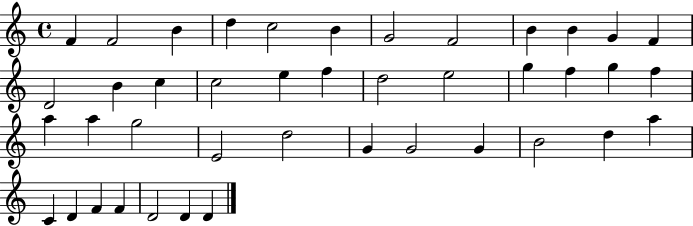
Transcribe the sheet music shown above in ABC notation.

X:1
T:
M:C
L:1/8
K:C
F2 F4 B2 | d2 c4 B2 | G4 F4 | B2 B2 G2 F2 |
D4 B2 c2 | c4 e2 f2 | d4 e4 | g2 f2 g2 f2 |
a2 a2 g4 | E4 d4 | G2 G4 G2 | B4 d2 a2 |
C2 D2 F2 F2 | D4 D2 D2 |]